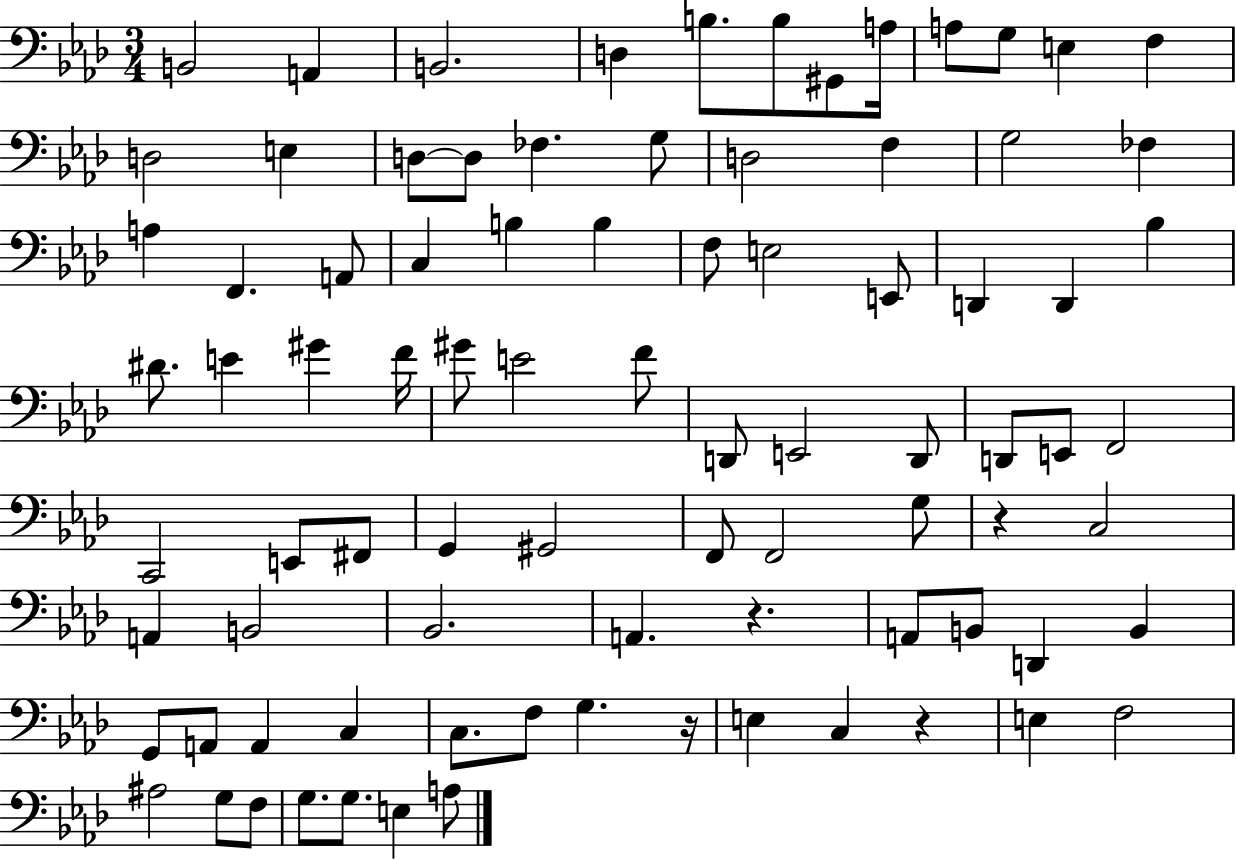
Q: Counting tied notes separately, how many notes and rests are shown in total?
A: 86